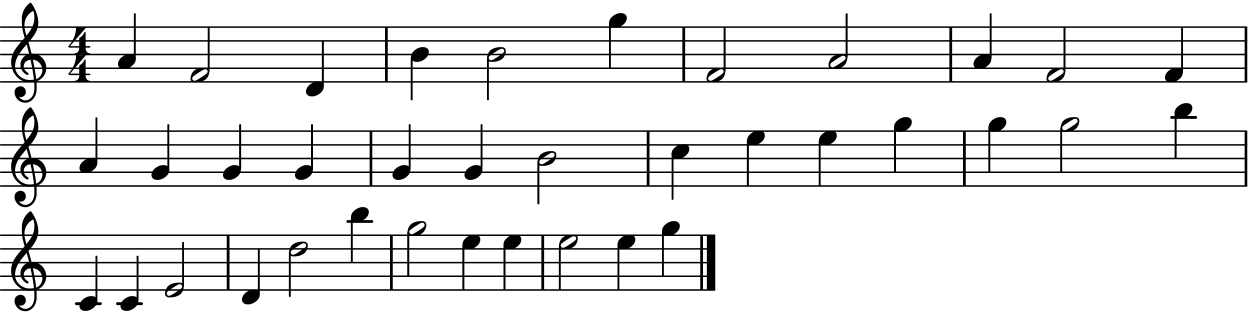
A4/q F4/h D4/q B4/q B4/h G5/q F4/h A4/h A4/q F4/h F4/q A4/q G4/q G4/q G4/q G4/q G4/q B4/h C5/q E5/q E5/q G5/q G5/q G5/h B5/q C4/q C4/q E4/h D4/q D5/h B5/q G5/h E5/q E5/q E5/h E5/q G5/q